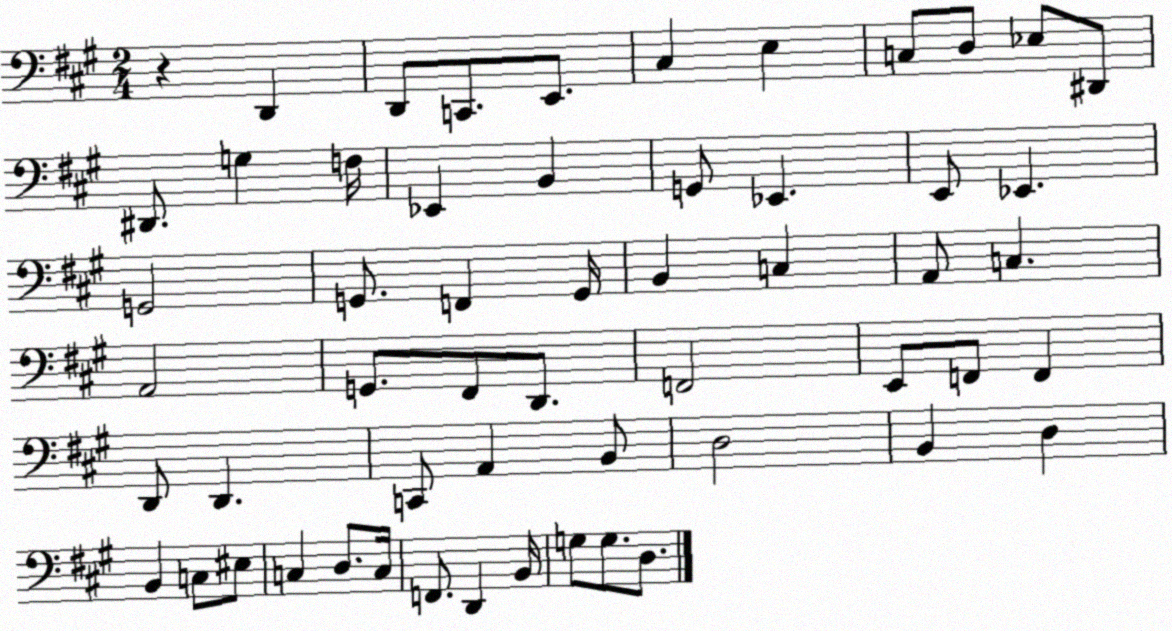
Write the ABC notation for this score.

X:1
T:
M:2/4
L:1/8
K:A clef=bass
z2 D,,2 | D,, =C,,3/2 E,,3/2 | C,2 E,2 | =C, D, _E, ^D,, |
^D,,3/2 =G,2 =F,/2 | _E,,2 B,,2 | =G,, _E,,3 | E,, _E,,3 |
=G,,4 | =G,,3/2 =F,,2 =G,,/2 | B,,2 =C,2 | A,, =C,3 |
A,,4 | =G,,3/2 F,, D,,3/2 | =F,,4 | E,, =F,, =F,,2 |
D,, D,,3 | =C,, A,,2 B,, | D,4 | B,,2 D,2 |
B,,2 =C, ^E, | =C,2 D,3/2 =C,/2 | =F,,3/2 D,,2 B,,/2 | =G, =G,3/2 D,3/2 |]